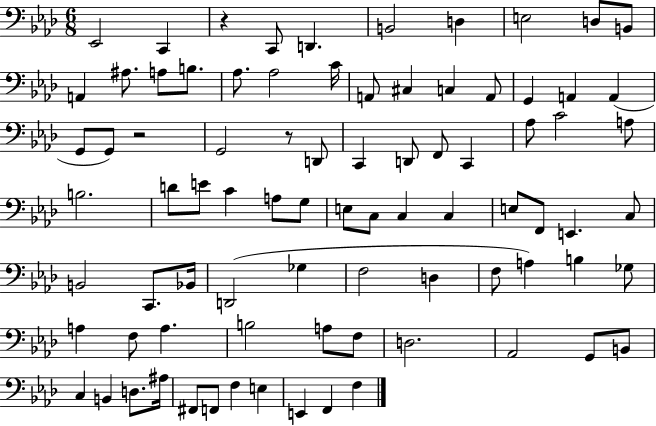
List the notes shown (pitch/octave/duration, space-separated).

Eb2/h C2/q R/q C2/e D2/q. B2/h D3/q E3/h D3/e B2/e A2/q A#3/e. A3/e B3/e. Ab3/e. Ab3/h C4/s A2/e C#3/q C3/q A2/e G2/q A2/q A2/q G2/e G2/e R/h G2/h R/e D2/e C2/q D2/e F2/e C2/q Ab3/e C4/h A3/e B3/h. D4/e E4/e C4/q A3/e G3/e E3/e C3/e C3/q C3/q E3/e F2/e E2/q. C3/e B2/h C2/e. Bb2/s D2/h Gb3/q F3/h D3/q F3/e A3/q B3/q Gb3/e A3/q F3/e A3/q. B3/h A3/e F3/e D3/h. Ab2/h G2/e B2/e C3/q B2/q D3/e. A#3/s F#2/e F2/e F3/q E3/q E2/q F2/q F3/q